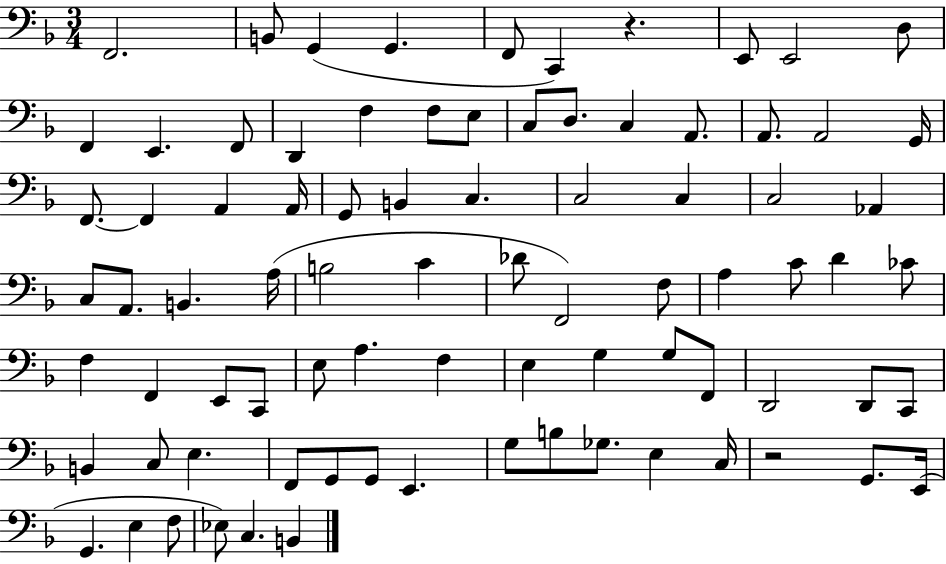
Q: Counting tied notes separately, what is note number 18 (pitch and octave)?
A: D3